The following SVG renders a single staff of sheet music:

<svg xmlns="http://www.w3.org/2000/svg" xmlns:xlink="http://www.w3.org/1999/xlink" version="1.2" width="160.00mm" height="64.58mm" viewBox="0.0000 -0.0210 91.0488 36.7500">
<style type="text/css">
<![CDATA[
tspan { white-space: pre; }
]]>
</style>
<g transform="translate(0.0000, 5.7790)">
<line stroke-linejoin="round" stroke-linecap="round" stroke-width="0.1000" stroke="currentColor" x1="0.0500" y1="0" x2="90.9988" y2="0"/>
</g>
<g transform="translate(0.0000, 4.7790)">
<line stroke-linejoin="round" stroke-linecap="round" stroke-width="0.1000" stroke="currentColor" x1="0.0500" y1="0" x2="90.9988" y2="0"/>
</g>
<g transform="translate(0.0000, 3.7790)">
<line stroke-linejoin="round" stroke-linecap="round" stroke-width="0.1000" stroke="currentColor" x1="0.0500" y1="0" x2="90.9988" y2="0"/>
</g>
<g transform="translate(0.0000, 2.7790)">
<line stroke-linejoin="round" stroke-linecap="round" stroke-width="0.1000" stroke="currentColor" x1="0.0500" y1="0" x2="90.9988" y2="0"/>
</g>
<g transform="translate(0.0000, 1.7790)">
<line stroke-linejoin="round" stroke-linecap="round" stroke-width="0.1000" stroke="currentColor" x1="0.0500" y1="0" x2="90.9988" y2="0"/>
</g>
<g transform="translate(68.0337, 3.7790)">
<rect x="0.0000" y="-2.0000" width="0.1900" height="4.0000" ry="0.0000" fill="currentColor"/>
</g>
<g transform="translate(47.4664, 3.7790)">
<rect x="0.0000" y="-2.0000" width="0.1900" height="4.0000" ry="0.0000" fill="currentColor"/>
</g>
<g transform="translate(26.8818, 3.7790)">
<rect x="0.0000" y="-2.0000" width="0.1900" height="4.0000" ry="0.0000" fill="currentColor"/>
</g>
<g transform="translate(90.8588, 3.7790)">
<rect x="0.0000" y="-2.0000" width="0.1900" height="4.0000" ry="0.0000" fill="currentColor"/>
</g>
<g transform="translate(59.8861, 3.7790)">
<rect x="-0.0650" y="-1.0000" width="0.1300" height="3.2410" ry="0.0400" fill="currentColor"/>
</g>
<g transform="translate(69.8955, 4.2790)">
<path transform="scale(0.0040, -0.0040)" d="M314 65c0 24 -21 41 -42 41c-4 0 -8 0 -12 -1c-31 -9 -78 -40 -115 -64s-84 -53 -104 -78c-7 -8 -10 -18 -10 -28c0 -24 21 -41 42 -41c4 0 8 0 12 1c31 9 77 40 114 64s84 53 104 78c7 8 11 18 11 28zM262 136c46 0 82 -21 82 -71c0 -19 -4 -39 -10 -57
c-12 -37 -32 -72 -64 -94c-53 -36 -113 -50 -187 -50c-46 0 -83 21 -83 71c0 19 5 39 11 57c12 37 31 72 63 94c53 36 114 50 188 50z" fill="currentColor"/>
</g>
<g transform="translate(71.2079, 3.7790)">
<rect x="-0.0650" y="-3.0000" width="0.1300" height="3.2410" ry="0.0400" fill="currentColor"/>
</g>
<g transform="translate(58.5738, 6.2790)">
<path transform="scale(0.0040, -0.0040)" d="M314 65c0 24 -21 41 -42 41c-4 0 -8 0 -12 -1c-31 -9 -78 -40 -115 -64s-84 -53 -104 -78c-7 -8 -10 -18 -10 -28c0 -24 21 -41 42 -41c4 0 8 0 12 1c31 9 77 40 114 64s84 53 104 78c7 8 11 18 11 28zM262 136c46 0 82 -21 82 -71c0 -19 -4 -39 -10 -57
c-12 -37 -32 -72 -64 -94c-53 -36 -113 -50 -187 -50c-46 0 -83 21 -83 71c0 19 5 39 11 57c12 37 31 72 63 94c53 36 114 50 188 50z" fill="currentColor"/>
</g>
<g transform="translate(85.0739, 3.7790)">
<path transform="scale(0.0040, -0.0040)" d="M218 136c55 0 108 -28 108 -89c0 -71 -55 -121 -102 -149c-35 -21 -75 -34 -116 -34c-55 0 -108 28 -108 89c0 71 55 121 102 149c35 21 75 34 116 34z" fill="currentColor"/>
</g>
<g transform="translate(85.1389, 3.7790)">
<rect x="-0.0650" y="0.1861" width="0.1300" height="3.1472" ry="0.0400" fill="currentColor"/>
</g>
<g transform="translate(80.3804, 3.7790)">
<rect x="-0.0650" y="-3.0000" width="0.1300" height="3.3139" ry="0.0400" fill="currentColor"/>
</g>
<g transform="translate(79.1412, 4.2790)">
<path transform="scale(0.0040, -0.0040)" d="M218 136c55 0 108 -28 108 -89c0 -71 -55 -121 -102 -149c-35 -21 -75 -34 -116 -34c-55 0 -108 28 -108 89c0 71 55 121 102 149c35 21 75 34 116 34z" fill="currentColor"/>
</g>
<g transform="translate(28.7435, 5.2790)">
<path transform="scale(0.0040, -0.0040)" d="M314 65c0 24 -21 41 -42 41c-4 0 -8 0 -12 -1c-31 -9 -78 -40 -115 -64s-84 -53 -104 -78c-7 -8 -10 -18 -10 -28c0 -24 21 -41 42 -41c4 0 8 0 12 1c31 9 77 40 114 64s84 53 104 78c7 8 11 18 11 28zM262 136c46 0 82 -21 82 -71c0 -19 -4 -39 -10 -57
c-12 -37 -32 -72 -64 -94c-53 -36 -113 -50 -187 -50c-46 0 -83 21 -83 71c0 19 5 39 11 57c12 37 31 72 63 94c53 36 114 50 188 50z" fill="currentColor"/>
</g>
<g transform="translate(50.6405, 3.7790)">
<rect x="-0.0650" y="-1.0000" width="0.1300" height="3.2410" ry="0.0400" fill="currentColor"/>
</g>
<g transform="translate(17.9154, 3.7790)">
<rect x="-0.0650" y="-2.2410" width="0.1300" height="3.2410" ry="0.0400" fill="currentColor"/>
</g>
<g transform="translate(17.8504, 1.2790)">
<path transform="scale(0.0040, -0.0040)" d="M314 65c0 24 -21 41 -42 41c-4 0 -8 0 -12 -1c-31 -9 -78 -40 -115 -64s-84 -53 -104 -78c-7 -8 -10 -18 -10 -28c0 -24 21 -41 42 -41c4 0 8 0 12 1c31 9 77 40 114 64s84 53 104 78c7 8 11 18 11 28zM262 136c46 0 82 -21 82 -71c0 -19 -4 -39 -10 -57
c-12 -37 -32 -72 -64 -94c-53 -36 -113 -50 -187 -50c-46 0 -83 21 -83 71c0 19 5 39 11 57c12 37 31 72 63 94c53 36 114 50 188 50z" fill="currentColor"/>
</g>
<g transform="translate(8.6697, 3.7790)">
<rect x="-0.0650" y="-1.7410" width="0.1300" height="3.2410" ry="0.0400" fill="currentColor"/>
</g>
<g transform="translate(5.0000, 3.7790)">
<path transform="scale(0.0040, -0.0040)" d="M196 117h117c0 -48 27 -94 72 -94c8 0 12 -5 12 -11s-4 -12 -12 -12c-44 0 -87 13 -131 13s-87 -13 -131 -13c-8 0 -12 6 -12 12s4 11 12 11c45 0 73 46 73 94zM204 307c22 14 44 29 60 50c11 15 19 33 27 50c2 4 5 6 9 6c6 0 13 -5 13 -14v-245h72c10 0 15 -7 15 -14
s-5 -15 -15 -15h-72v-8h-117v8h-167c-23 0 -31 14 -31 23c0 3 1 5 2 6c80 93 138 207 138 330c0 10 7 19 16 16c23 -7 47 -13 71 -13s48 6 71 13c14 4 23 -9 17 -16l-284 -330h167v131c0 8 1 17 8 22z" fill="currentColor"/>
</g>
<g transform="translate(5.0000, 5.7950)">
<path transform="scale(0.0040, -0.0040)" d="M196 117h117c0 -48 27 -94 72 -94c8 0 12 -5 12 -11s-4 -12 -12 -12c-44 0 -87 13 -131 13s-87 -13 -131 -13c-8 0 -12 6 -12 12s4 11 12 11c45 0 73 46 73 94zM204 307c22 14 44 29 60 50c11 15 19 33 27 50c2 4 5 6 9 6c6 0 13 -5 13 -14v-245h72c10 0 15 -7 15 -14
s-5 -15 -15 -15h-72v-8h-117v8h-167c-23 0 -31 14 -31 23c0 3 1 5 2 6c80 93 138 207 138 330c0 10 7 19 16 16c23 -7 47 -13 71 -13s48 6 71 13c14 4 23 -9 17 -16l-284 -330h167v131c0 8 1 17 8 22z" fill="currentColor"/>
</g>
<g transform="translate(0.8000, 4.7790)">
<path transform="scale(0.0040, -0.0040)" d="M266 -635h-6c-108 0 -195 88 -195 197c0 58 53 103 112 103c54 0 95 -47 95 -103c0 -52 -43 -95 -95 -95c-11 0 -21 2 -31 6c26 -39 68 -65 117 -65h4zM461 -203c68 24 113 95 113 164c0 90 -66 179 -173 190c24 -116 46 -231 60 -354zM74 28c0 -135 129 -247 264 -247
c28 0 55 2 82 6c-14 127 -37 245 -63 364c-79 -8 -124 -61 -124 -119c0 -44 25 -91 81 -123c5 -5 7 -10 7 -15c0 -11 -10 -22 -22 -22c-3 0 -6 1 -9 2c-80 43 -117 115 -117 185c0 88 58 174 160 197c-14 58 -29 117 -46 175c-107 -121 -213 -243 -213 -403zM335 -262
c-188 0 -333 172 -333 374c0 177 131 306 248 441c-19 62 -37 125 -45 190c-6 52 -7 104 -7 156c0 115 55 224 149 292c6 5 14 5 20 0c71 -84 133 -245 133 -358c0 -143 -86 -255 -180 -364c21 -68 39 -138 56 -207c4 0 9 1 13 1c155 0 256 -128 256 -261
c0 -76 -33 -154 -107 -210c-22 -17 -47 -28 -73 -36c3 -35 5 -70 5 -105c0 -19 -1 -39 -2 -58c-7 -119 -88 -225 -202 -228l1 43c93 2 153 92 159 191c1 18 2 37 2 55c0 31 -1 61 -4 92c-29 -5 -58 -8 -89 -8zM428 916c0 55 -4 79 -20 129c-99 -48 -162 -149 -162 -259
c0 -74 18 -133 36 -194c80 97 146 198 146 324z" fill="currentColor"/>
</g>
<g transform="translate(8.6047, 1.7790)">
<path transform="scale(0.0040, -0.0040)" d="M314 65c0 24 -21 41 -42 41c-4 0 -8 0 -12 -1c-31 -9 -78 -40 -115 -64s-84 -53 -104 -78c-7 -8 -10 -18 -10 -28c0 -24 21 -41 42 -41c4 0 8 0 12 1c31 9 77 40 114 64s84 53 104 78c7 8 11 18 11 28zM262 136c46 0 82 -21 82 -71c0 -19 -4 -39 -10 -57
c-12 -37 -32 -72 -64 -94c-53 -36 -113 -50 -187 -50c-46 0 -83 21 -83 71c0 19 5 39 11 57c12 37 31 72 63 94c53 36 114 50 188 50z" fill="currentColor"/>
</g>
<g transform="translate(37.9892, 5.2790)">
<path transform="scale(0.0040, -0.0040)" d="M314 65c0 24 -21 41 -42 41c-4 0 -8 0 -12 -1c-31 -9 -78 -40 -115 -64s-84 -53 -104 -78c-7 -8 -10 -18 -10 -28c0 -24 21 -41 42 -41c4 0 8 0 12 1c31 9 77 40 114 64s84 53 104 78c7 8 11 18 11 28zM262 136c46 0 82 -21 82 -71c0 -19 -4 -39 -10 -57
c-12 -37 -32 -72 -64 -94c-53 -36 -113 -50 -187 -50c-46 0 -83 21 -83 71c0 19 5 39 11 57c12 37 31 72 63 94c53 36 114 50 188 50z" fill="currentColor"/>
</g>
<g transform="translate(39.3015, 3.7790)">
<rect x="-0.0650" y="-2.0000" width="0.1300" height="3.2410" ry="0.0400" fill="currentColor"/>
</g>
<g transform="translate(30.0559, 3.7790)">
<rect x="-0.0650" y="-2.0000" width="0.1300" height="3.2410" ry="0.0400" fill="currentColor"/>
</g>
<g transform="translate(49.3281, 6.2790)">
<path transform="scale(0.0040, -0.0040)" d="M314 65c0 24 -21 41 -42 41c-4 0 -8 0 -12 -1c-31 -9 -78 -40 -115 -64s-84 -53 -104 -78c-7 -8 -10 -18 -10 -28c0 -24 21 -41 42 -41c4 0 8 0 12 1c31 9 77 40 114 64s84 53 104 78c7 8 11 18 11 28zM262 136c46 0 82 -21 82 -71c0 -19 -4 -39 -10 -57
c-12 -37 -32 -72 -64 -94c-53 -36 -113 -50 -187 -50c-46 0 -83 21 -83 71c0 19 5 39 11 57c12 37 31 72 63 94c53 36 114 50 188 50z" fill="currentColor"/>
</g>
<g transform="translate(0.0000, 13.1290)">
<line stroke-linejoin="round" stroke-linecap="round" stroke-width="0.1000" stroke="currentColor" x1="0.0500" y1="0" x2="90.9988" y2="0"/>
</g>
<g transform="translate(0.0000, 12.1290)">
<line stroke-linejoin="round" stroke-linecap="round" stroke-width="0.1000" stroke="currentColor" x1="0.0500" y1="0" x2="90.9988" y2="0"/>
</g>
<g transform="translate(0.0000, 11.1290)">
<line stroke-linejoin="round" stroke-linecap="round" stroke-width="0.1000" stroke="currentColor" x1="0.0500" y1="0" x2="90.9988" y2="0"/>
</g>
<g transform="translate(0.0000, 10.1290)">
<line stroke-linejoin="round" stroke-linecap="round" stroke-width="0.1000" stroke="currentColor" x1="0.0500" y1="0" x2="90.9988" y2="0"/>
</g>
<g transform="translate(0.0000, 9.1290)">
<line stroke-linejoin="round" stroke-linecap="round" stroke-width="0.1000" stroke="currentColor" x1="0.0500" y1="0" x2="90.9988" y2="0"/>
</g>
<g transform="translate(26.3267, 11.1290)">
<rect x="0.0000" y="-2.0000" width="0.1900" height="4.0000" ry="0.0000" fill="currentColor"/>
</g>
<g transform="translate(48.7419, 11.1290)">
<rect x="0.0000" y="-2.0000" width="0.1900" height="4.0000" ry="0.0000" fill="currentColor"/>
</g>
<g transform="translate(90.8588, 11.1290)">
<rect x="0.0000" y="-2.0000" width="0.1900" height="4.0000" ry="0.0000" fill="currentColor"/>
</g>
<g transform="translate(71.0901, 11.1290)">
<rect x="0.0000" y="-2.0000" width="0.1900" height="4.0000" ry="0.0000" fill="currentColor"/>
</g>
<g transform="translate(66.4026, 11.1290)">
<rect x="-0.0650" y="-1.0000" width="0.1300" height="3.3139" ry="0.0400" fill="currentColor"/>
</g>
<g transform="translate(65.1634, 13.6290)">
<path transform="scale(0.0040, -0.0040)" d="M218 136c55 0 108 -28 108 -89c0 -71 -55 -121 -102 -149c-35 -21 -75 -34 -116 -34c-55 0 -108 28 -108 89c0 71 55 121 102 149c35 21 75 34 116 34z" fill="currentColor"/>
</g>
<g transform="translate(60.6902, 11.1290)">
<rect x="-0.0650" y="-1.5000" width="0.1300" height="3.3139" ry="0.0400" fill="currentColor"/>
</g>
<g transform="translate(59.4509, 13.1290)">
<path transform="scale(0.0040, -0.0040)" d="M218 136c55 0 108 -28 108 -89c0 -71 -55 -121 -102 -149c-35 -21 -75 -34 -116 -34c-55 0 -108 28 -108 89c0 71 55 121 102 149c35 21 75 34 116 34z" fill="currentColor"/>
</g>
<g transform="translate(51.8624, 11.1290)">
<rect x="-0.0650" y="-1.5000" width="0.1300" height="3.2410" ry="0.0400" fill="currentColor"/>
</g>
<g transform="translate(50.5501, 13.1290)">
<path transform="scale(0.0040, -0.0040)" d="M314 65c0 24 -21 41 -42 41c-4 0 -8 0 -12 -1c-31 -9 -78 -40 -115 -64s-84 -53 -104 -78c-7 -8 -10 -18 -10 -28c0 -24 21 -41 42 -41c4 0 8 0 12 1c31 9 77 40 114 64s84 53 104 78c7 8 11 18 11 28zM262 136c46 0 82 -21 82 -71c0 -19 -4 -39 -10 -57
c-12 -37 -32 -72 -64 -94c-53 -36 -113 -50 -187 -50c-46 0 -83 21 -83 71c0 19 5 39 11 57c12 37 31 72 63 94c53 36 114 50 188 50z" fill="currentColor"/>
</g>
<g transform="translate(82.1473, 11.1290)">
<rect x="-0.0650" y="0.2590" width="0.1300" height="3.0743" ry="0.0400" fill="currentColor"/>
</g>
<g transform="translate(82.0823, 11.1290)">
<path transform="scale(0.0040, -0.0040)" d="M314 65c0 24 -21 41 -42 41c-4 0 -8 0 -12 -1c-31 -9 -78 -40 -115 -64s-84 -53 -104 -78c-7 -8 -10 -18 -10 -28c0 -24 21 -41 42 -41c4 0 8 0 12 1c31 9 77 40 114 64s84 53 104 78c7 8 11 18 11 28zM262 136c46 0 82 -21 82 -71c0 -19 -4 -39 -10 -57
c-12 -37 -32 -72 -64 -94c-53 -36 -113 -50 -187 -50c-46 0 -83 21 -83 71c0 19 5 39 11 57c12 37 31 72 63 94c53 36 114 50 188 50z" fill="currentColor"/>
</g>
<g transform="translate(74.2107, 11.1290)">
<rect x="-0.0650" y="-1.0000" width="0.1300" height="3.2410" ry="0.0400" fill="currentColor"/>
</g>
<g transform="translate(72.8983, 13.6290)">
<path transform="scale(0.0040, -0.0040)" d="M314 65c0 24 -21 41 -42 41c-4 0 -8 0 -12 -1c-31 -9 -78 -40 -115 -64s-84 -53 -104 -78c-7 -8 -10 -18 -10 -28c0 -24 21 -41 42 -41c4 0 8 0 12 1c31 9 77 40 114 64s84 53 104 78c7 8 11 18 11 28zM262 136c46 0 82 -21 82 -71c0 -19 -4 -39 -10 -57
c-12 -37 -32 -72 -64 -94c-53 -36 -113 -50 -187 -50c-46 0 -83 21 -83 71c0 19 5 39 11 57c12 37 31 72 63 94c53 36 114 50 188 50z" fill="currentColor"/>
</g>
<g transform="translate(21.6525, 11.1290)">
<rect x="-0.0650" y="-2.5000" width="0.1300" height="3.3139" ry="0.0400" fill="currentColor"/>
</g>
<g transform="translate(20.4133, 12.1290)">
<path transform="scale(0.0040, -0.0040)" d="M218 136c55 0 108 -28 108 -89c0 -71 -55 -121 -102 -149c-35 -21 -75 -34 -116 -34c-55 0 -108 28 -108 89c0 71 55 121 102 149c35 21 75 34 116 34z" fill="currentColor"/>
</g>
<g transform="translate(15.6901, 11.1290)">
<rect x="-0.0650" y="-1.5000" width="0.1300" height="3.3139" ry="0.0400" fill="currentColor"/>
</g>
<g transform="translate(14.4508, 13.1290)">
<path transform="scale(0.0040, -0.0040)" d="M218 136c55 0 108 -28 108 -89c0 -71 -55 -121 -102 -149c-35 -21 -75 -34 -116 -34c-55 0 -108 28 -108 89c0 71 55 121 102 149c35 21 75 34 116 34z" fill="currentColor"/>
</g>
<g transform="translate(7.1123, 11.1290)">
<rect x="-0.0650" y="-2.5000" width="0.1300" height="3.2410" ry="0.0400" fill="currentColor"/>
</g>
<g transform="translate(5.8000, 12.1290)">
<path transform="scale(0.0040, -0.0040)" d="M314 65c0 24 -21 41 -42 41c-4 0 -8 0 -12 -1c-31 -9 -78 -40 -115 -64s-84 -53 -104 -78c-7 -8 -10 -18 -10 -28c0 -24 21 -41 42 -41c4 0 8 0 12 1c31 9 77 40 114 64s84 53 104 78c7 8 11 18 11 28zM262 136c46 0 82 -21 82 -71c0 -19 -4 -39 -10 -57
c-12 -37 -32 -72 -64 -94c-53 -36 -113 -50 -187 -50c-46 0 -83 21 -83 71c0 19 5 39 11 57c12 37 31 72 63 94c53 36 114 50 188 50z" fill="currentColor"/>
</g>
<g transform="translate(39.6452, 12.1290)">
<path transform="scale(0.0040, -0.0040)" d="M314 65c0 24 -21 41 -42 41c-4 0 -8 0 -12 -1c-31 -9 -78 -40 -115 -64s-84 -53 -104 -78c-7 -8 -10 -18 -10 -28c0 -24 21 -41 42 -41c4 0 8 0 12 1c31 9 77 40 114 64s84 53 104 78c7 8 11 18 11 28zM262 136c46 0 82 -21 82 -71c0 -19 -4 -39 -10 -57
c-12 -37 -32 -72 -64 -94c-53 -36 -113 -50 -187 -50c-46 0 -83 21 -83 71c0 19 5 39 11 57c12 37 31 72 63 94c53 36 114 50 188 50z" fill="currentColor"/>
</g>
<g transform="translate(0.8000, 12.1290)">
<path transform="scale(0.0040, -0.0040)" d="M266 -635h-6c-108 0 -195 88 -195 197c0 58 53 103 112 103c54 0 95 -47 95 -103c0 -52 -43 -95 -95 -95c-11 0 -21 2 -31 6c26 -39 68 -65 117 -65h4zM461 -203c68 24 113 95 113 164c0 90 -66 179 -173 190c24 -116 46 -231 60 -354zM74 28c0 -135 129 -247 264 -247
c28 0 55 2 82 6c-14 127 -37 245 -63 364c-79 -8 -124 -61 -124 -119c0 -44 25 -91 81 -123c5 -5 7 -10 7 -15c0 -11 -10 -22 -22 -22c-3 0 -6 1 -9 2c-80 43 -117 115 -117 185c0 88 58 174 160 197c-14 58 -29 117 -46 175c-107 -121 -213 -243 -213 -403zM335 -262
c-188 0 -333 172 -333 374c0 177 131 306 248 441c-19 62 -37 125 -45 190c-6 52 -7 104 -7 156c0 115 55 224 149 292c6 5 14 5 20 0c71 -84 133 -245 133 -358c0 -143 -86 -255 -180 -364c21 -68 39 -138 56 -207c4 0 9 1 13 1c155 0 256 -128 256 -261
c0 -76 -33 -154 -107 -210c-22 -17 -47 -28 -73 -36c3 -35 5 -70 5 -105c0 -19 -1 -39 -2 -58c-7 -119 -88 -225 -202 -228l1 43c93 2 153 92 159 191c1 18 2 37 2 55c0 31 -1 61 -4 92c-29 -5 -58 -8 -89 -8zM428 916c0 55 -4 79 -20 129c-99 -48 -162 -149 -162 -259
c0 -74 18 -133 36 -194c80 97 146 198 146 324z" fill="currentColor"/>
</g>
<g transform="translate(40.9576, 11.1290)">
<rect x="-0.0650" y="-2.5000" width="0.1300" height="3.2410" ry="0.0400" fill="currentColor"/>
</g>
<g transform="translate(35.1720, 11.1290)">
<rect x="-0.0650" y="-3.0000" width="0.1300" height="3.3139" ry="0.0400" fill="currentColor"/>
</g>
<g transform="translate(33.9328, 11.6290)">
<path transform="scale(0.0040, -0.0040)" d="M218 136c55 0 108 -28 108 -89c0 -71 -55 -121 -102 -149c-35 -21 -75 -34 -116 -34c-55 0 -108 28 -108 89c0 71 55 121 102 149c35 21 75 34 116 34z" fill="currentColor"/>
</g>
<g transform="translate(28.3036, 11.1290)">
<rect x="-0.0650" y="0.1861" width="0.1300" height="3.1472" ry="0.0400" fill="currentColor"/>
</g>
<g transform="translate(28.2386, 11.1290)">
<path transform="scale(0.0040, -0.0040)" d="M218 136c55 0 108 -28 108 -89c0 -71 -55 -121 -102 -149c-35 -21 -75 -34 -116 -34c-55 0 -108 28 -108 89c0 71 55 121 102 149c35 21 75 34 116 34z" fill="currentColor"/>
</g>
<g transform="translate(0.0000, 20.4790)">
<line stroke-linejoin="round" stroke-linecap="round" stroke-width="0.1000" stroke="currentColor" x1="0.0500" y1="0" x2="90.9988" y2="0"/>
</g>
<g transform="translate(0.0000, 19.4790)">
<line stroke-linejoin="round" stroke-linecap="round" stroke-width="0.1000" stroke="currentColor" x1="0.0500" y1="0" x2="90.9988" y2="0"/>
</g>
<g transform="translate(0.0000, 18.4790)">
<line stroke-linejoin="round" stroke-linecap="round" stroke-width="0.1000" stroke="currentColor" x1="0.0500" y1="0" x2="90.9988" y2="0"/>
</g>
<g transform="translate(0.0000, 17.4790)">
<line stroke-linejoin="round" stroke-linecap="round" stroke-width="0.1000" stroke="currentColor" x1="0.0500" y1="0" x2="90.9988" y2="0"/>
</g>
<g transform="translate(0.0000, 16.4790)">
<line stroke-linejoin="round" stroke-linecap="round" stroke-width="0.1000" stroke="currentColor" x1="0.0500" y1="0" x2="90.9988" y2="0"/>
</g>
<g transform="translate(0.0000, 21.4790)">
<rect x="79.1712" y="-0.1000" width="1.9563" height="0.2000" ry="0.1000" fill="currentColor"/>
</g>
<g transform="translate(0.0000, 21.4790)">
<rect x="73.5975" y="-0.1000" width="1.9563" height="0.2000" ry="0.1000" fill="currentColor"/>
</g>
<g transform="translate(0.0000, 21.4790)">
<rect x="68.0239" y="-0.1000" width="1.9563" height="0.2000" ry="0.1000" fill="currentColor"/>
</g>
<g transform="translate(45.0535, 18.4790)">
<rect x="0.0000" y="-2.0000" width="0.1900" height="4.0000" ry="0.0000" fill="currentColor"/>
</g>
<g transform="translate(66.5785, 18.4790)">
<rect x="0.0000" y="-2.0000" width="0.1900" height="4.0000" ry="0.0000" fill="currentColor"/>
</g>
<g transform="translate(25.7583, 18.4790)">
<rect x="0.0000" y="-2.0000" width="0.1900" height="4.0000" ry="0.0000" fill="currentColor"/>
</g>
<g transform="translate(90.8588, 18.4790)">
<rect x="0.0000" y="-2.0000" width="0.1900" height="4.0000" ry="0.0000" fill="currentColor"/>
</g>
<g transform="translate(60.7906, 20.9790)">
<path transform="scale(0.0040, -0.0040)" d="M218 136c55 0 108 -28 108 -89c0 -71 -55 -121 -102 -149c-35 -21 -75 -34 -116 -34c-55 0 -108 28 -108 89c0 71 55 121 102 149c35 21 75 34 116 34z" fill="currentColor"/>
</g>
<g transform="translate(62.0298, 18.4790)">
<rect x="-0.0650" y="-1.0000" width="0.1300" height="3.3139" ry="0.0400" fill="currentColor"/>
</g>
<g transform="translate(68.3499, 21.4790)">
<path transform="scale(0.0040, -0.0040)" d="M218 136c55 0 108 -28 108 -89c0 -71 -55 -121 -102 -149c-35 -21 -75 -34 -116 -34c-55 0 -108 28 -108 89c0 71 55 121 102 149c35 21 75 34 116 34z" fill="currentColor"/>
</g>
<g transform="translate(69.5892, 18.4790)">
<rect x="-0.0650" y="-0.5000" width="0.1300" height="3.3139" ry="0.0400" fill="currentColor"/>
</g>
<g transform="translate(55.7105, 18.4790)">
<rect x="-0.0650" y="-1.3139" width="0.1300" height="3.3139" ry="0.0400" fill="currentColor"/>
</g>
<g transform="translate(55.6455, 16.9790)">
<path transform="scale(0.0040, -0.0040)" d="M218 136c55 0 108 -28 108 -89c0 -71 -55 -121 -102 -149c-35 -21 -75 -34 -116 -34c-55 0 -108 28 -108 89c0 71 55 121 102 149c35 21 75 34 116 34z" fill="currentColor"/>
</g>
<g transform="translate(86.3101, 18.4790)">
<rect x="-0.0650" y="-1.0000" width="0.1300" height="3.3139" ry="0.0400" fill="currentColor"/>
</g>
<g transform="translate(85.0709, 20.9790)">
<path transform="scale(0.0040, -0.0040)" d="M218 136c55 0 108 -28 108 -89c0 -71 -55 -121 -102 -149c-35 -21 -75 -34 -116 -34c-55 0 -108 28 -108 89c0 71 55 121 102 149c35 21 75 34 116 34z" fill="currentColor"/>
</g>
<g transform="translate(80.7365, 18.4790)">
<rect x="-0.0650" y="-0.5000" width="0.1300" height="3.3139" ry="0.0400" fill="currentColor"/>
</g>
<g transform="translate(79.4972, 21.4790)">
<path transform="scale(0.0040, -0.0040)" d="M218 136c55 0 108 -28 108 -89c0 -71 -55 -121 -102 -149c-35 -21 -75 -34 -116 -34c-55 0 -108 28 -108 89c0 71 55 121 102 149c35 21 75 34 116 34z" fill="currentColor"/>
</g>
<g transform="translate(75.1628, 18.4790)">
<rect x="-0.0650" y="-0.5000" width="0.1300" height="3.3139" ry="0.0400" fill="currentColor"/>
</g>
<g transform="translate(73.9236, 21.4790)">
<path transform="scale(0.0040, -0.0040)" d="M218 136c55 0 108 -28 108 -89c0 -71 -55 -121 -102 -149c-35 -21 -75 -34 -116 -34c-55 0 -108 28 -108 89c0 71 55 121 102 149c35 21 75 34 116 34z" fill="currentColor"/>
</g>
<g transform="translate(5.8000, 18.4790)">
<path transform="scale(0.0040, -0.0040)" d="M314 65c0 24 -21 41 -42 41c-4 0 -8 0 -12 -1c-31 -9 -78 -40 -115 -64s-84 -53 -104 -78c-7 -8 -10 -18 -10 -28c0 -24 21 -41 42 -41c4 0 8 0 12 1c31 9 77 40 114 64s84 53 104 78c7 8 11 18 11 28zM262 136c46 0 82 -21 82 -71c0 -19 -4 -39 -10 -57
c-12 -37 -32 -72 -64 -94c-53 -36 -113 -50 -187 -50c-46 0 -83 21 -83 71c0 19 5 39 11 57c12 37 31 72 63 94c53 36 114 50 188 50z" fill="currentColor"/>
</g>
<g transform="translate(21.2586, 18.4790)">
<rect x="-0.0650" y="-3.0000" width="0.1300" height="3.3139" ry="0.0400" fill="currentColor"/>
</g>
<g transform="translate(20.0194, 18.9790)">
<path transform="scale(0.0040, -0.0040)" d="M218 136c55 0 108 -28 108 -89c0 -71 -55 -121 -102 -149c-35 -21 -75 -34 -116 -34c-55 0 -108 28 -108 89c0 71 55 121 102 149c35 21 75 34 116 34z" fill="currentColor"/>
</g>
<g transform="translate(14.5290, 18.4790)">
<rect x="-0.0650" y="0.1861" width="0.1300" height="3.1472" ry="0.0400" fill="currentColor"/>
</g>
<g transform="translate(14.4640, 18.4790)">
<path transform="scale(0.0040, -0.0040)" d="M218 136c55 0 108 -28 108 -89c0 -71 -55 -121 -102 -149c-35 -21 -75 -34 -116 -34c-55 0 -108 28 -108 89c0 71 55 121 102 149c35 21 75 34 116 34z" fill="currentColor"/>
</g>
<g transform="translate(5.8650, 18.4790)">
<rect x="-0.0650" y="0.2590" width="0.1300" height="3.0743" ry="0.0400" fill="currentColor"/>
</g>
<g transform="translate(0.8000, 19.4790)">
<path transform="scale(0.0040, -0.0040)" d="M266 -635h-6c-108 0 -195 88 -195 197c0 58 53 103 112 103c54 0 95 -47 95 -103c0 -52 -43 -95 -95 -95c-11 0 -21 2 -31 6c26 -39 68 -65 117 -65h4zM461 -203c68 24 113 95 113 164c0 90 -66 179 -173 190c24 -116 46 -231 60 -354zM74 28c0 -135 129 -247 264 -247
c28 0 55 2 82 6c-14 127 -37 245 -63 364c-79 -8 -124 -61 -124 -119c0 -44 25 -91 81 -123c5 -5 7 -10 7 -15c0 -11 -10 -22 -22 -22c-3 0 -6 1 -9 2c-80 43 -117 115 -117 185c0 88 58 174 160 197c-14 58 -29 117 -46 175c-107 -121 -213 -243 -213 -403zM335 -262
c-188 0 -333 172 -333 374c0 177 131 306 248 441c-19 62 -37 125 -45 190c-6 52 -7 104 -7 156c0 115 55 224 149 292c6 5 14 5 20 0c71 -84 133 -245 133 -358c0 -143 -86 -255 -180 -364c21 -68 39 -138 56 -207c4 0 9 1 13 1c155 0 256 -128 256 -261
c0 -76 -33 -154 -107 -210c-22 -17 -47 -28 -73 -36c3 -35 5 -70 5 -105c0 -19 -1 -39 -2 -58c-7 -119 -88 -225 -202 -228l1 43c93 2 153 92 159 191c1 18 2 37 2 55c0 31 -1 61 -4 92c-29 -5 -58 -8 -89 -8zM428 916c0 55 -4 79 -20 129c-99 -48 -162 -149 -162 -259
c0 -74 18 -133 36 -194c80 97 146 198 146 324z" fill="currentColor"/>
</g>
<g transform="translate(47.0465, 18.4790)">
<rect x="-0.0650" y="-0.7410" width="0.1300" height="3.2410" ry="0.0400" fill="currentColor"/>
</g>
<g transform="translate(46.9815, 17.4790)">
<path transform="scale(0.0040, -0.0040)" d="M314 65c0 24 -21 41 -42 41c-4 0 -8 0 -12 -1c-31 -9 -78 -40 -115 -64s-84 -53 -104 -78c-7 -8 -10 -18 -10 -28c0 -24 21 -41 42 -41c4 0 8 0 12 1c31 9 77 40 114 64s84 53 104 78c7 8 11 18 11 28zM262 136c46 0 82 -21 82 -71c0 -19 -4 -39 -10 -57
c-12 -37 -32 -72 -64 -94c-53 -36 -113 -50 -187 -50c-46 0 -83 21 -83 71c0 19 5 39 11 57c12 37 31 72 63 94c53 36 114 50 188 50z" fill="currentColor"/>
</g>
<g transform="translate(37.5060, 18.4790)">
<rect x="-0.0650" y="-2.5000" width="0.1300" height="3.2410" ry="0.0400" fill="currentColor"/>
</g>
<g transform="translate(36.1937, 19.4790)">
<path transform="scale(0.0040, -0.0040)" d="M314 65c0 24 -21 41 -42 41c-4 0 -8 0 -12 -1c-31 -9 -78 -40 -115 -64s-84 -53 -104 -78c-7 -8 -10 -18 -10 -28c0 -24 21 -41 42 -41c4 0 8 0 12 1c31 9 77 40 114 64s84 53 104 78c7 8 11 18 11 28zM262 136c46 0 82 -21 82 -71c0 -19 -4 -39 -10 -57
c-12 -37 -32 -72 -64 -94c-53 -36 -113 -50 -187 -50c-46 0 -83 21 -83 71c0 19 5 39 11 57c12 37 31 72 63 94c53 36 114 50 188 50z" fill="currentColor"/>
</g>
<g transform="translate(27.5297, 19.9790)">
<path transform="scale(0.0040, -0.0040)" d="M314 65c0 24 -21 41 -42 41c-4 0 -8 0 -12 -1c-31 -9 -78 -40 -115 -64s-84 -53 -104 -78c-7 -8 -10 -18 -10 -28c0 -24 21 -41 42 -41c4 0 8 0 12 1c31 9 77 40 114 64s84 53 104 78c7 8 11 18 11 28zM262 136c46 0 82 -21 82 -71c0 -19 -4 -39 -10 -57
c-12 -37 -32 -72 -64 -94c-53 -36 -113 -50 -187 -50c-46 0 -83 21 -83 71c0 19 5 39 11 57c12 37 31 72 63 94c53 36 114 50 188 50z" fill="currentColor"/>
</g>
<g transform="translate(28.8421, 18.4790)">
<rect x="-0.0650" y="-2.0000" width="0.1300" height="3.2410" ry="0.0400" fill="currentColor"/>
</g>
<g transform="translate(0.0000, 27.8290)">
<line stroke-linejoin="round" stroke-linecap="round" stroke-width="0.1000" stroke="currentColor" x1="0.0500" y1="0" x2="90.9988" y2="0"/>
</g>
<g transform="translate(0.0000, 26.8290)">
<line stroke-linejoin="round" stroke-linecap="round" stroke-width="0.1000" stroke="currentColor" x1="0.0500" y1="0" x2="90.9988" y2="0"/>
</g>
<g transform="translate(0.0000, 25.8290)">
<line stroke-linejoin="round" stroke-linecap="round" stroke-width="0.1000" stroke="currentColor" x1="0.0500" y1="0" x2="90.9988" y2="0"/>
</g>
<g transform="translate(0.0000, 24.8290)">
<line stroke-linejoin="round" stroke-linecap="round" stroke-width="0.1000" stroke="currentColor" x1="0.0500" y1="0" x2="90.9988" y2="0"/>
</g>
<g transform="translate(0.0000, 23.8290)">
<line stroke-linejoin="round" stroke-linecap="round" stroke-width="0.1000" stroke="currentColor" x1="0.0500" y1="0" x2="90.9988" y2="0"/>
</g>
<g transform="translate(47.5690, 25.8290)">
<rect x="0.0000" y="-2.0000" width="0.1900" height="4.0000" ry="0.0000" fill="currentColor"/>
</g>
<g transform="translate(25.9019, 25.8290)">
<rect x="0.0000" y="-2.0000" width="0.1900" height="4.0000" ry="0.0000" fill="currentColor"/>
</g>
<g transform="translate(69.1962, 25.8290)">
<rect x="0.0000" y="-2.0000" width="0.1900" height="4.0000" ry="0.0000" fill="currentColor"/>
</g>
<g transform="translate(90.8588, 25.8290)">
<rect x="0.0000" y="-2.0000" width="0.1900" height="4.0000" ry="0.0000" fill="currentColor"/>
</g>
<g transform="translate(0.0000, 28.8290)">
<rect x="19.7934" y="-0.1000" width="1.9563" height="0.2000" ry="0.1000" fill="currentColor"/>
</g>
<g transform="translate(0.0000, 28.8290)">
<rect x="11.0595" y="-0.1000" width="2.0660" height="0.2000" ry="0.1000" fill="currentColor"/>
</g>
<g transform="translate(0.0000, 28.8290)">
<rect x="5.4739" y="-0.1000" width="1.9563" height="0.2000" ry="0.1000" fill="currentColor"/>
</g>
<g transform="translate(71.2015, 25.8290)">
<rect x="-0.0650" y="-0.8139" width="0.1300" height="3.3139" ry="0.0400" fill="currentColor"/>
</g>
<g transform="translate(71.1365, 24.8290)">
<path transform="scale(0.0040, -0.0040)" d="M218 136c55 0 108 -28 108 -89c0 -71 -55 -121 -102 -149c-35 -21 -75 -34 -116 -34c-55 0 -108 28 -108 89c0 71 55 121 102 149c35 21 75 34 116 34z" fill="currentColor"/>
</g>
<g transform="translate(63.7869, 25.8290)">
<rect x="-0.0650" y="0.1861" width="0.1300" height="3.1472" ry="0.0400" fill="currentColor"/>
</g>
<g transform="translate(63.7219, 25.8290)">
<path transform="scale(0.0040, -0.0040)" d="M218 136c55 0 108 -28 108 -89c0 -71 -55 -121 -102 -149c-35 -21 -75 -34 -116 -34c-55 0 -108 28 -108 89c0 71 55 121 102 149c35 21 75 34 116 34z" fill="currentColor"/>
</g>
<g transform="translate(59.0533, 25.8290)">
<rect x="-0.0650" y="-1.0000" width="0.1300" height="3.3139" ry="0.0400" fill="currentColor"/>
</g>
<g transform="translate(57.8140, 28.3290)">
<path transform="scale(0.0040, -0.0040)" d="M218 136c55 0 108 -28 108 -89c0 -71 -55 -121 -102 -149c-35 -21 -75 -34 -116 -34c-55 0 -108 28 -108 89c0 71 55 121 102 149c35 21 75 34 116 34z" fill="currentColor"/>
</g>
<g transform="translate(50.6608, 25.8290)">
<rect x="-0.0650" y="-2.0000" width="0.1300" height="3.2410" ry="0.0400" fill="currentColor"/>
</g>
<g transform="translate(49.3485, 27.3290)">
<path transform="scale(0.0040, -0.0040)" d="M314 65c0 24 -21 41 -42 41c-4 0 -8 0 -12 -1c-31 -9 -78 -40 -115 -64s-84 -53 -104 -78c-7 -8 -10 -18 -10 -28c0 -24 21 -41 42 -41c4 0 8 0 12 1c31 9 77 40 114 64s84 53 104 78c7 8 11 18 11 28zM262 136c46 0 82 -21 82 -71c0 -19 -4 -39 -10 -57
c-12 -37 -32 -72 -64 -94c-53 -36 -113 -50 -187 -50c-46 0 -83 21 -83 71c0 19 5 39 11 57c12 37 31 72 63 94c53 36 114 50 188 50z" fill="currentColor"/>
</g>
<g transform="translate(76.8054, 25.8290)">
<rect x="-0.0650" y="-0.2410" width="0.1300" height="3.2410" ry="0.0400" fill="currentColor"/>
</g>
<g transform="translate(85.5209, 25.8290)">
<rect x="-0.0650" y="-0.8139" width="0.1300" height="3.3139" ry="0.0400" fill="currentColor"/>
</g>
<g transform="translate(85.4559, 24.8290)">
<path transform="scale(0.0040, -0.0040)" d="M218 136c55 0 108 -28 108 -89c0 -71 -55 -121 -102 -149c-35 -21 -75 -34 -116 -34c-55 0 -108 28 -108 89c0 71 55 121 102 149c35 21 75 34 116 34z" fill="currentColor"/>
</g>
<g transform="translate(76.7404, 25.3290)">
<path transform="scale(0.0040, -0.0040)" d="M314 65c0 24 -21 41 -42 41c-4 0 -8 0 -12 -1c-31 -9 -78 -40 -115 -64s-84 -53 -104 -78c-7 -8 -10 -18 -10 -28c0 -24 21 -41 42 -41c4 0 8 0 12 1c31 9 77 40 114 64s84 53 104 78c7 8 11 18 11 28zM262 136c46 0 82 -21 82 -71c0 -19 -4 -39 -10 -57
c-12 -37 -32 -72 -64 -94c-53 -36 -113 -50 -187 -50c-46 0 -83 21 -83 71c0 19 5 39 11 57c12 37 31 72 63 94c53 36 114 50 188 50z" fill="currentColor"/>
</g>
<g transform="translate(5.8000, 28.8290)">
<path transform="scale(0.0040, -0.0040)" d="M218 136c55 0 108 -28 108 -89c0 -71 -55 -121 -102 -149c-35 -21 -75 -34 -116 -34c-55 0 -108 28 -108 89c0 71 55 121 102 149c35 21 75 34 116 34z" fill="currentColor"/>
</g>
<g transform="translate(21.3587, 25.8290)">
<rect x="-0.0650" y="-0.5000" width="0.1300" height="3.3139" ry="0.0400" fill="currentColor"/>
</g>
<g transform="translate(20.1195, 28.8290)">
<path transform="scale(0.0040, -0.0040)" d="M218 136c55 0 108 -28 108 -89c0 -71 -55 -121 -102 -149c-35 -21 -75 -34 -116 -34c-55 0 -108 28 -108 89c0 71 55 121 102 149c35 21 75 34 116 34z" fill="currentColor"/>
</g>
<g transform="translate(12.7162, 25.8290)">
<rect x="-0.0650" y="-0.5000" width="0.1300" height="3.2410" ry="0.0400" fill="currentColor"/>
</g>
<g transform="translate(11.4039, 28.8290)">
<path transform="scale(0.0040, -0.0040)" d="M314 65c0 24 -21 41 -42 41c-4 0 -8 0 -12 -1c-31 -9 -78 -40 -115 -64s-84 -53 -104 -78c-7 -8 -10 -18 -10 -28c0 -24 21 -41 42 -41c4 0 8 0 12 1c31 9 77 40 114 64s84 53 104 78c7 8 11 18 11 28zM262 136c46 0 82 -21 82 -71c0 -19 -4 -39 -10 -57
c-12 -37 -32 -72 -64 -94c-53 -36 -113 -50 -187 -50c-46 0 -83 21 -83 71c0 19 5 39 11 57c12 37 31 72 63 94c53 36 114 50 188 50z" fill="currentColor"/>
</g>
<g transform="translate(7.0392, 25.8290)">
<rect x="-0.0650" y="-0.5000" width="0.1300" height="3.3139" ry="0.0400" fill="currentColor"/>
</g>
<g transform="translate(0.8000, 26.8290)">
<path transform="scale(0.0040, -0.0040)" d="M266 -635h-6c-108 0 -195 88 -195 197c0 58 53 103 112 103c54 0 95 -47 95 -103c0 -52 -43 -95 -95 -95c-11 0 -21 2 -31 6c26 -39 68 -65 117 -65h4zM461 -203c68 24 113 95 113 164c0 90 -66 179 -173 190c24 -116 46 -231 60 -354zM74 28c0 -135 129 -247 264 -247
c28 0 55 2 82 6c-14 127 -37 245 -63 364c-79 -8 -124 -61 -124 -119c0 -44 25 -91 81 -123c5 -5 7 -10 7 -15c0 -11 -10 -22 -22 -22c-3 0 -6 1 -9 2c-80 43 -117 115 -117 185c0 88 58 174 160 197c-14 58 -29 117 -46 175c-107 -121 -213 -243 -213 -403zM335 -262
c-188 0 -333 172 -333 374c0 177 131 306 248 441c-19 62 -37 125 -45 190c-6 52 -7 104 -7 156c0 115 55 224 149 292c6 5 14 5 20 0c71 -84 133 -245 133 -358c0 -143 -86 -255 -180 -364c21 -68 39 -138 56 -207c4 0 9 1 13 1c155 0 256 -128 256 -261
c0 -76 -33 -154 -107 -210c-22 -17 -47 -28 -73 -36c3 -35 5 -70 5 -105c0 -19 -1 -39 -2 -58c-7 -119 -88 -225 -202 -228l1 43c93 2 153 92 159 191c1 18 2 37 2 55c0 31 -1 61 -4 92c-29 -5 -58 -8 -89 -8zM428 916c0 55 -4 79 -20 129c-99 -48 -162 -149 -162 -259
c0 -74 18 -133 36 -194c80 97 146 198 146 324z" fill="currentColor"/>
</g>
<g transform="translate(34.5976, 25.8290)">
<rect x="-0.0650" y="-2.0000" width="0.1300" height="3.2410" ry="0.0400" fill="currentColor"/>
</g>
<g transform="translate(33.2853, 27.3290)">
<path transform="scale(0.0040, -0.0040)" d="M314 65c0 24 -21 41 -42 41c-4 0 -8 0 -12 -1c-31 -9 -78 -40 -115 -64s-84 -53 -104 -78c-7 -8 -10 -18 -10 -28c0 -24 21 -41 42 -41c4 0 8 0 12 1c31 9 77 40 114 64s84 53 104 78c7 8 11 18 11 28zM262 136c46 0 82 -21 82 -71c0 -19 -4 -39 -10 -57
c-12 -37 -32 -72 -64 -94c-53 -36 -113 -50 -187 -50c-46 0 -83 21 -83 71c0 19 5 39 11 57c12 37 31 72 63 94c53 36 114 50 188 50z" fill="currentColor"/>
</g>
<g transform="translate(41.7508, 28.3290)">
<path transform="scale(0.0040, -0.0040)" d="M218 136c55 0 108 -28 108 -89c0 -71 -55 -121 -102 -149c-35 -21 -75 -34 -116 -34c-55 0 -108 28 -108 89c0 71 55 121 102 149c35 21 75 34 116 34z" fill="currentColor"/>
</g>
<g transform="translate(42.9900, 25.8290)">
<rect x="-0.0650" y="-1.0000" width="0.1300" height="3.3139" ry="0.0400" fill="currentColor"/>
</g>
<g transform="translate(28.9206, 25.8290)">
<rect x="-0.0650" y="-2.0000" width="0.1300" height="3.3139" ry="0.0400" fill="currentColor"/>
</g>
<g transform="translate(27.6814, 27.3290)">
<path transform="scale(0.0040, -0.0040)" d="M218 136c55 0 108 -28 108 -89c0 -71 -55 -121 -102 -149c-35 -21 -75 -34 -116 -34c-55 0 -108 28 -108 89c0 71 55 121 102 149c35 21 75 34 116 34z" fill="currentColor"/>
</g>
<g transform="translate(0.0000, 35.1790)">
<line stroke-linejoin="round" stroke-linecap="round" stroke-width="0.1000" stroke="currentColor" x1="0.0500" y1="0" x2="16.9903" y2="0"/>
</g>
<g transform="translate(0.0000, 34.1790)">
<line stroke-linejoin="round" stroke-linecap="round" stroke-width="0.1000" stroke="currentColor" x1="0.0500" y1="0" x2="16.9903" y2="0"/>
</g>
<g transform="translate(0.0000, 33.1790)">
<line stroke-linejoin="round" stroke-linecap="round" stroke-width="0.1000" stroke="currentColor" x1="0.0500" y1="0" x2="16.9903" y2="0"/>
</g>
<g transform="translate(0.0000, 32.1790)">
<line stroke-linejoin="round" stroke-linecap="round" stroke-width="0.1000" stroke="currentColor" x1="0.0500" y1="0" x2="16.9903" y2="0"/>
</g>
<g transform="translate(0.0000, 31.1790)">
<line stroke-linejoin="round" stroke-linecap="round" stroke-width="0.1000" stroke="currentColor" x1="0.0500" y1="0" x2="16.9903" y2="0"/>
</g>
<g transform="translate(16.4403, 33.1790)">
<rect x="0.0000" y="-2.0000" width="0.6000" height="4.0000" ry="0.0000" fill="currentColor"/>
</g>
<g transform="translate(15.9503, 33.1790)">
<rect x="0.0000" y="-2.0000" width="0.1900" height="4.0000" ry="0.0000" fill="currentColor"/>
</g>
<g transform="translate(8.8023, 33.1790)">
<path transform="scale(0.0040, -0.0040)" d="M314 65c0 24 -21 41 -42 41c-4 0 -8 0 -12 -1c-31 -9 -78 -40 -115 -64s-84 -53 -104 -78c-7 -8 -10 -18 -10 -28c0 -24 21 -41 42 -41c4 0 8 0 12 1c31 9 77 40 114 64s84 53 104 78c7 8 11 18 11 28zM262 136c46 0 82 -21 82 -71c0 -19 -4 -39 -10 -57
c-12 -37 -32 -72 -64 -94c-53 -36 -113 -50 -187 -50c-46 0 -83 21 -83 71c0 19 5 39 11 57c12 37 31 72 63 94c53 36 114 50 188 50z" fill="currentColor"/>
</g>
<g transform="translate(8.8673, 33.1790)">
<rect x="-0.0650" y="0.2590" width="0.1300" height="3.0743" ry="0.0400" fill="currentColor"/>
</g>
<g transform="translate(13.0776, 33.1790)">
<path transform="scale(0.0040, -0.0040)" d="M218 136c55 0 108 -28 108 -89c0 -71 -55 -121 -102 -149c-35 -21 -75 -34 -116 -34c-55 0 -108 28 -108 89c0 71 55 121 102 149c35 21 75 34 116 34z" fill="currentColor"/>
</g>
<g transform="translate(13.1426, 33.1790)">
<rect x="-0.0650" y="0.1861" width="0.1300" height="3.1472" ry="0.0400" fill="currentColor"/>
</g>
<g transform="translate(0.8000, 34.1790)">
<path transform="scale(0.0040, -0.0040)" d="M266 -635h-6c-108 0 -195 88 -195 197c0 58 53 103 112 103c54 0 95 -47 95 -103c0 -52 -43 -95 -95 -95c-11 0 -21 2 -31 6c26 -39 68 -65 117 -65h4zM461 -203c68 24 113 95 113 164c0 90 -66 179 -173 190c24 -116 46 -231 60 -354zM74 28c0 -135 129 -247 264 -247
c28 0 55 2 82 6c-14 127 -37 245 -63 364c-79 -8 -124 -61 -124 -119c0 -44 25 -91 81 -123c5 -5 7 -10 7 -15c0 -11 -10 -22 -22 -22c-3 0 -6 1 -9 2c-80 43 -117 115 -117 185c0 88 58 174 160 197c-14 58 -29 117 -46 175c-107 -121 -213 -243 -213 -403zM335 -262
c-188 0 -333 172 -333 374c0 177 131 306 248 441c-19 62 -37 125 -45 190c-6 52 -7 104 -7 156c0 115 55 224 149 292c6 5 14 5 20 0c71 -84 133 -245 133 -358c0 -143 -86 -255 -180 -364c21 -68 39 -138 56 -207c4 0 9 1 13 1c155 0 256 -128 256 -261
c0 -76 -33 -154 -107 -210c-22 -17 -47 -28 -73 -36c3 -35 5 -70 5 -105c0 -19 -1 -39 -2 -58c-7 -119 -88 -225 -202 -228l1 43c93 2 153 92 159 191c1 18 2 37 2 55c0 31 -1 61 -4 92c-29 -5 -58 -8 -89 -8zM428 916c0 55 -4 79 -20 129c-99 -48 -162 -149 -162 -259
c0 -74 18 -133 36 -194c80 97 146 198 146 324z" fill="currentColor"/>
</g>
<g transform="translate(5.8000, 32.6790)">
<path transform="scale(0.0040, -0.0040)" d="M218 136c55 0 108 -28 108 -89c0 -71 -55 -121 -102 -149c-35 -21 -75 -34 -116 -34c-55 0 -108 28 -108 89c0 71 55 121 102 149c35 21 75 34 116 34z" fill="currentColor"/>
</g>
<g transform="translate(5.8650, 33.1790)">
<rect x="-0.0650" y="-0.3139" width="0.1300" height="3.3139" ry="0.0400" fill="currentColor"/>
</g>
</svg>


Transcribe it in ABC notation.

X:1
T:
M:4/4
L:1/8
K:C
f4 g4 | F4 F4 | D4 D4 | A4 A2 B2 |
G4 E2 G2 | B2 A2 G4 | E4 E2 D2 | D4 B4 |
B4 B2 A2 | F4 G4 | d4 e2 D2 | C2 C2 C2 D2 |
C2 C4 C2 | F2 F4 D2 | F4 D2 B2 | d2 c4 d2 |
c2 B4 B2 |]